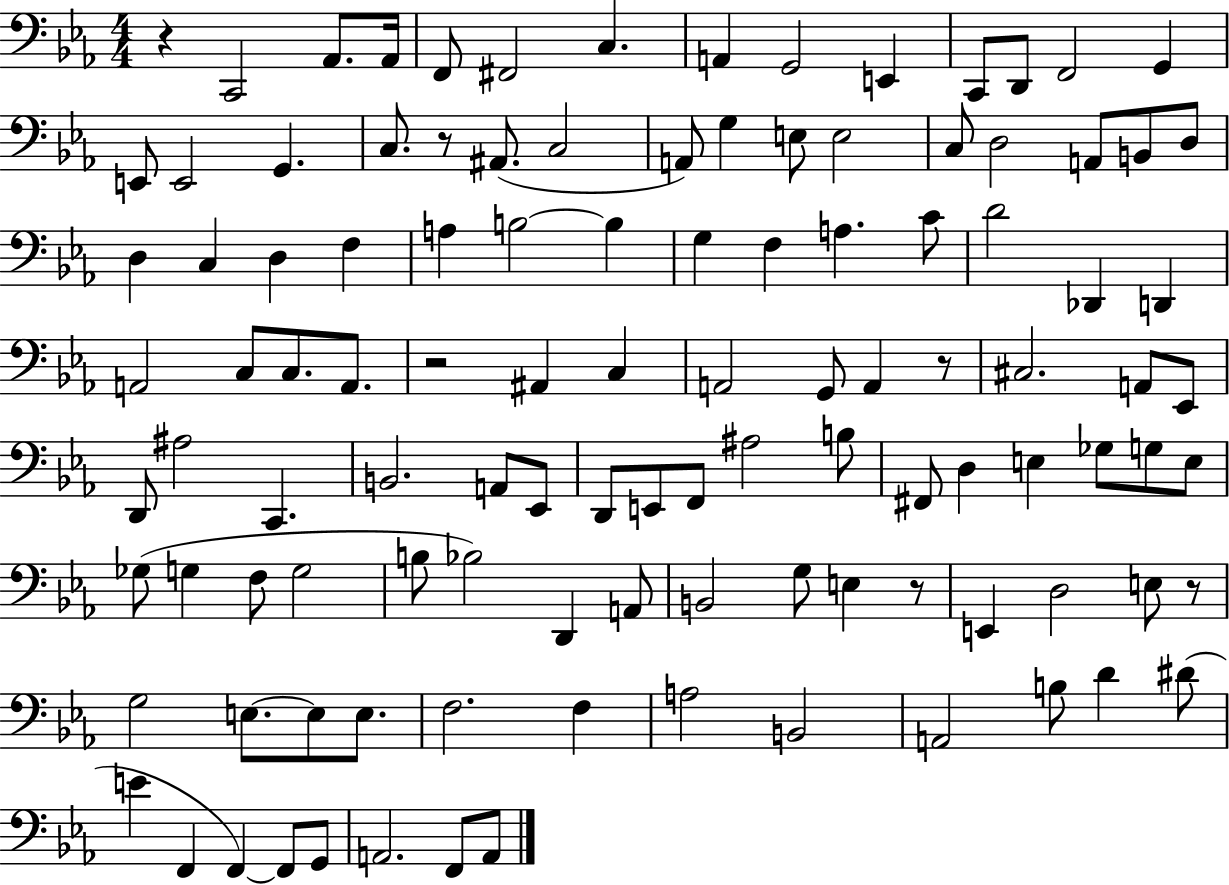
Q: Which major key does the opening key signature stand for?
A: Eb major